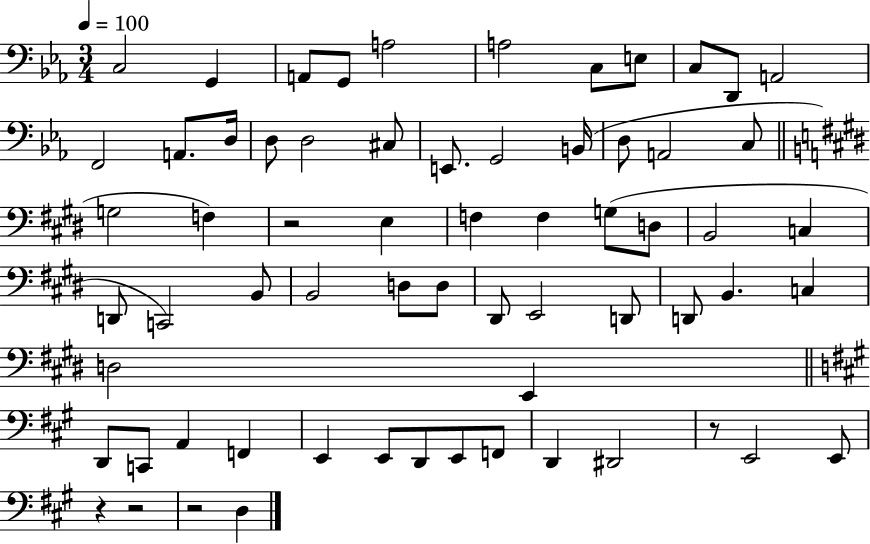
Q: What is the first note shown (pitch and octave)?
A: C3